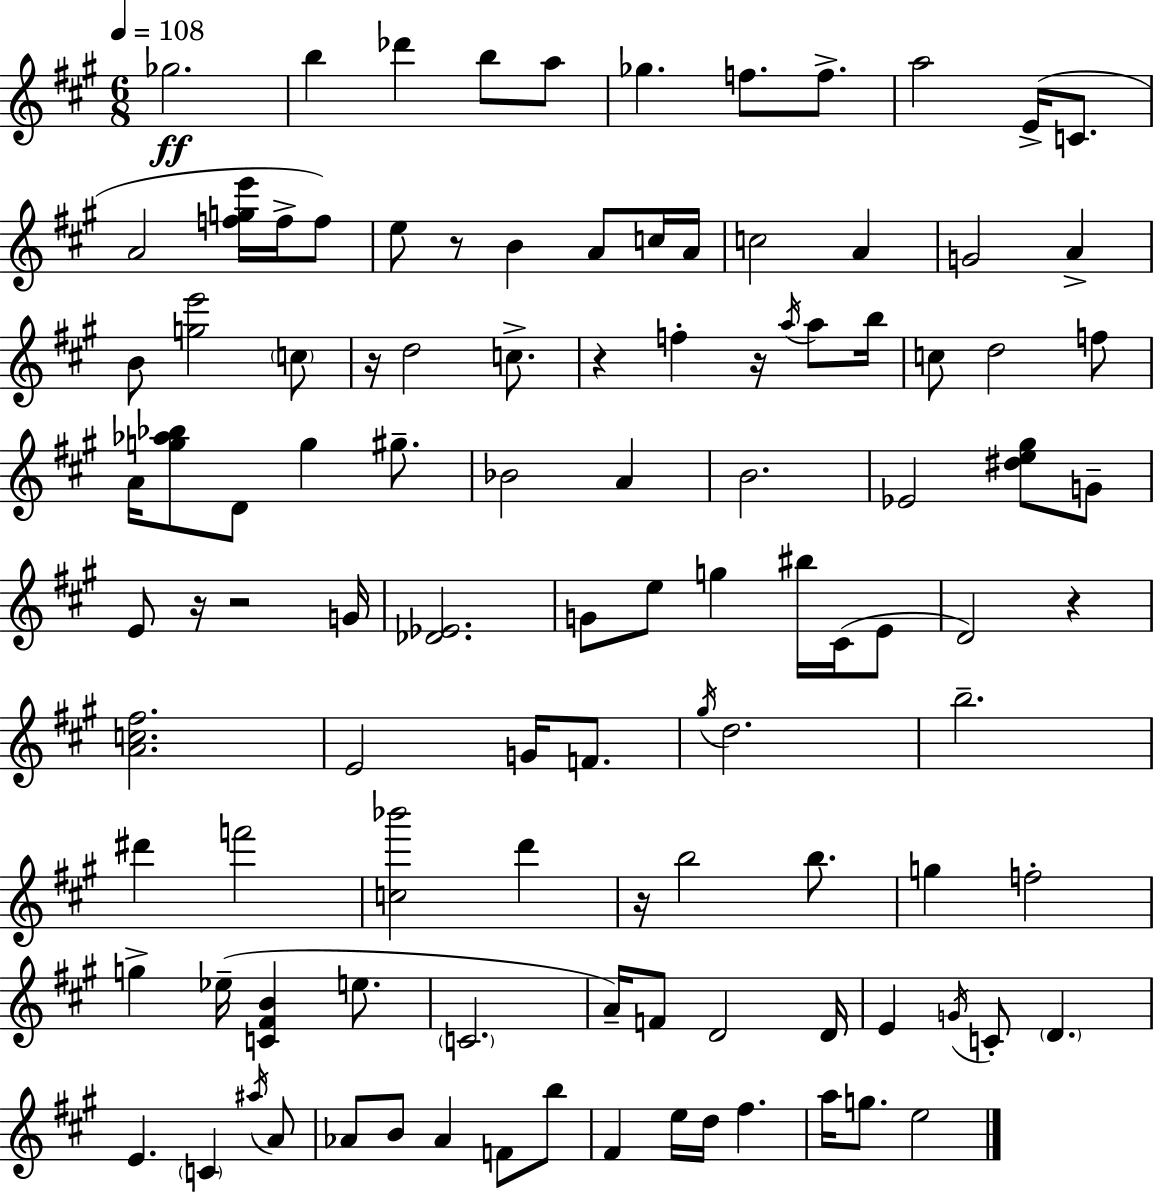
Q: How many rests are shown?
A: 8